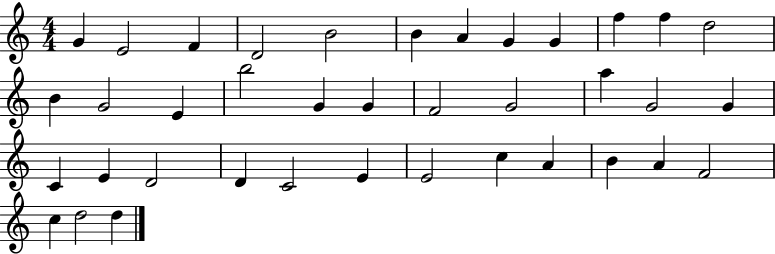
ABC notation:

X:1
T:
M:4/4
L:1/8
K:C
G2 E4 F2 | D4 B4 | B2 A2 G2 G2 | f2 f2 d4 |
B2 G4 E2 | b4 G2 G2 | F4 G4 | a2 G4 G2 |
C2 E2 D4 | D2 C4 E2 | E4 c2 A2 | B2 A2 F4 |
c2 d4 d2 |]